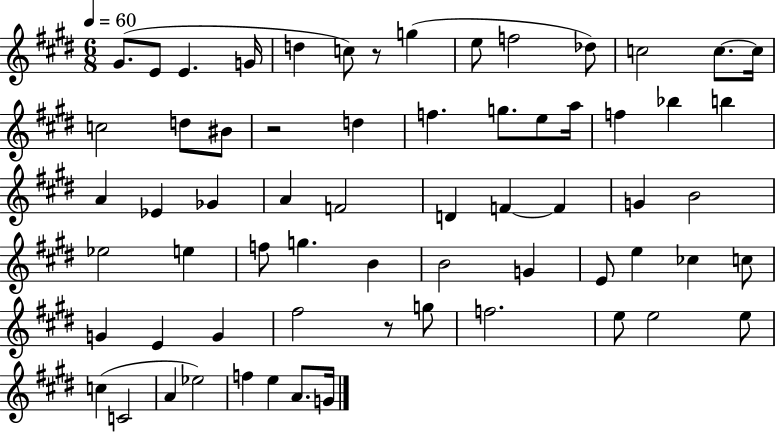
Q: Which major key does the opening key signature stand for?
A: E major